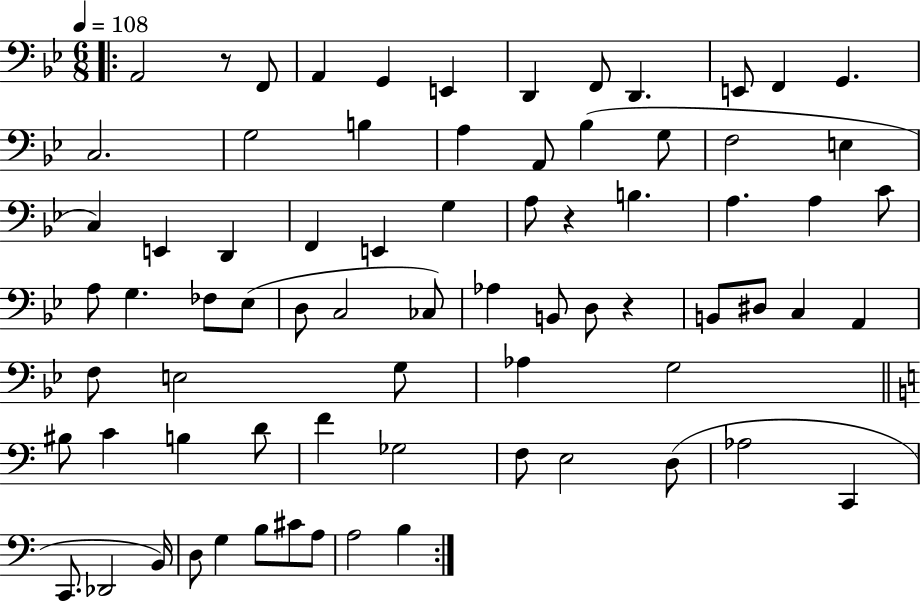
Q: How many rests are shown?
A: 3